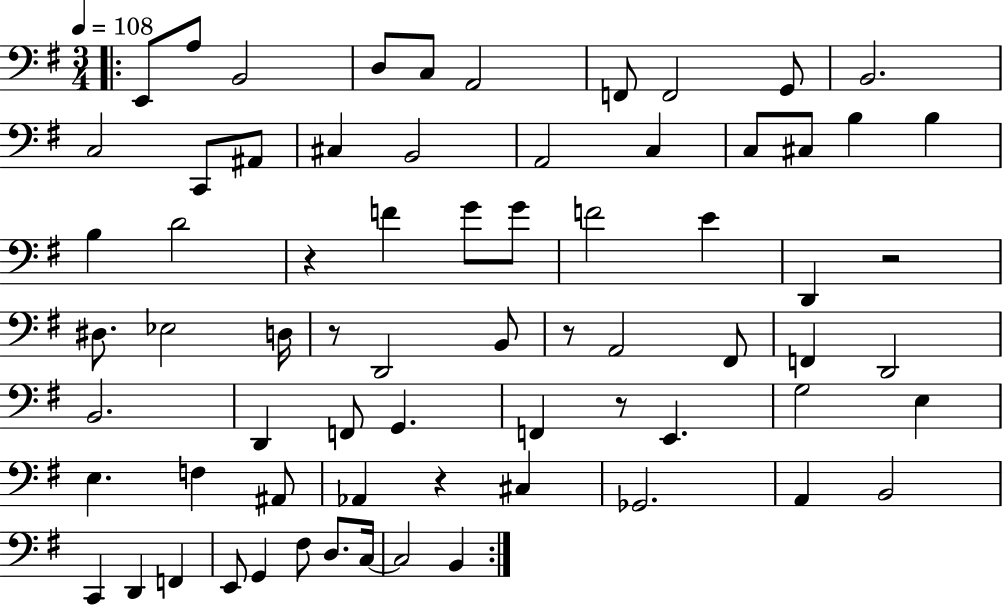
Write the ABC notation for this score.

X:1
T:
M:3/4
L:1/8
Q:1/4=108
K:G clef=bass
|: E,, A, B,,4 | D, C, A,,4 | =F,, =F,,4 G,, | B,,6 |
C,4 C,, ^A,, | ^C,2 B,,4 | A,,4 C,2 | C, ^C, B,2 B,2 |
B,2 D4 | z2 =F2 G G | =F4 E2 | D,,2 z4 |
^D,3/2 _E,4 =D,/2 | z D,,4 B,, | z A,,4 F,, | =F,,2 D,,4 |
B,,6 | D,,2 =F,, G,,3 | =F,,2 z E,,3 | G,4 E,2 |
E,3 =F,2 ^A,, | _A,,2 z2 ^C,2 | _G,,6 | A,,2 B,,4 |
C,,2 D,,2 =F,,2 | E,, G,,2 F, D,3/2 C,/2- | C,4 B,,2 :|